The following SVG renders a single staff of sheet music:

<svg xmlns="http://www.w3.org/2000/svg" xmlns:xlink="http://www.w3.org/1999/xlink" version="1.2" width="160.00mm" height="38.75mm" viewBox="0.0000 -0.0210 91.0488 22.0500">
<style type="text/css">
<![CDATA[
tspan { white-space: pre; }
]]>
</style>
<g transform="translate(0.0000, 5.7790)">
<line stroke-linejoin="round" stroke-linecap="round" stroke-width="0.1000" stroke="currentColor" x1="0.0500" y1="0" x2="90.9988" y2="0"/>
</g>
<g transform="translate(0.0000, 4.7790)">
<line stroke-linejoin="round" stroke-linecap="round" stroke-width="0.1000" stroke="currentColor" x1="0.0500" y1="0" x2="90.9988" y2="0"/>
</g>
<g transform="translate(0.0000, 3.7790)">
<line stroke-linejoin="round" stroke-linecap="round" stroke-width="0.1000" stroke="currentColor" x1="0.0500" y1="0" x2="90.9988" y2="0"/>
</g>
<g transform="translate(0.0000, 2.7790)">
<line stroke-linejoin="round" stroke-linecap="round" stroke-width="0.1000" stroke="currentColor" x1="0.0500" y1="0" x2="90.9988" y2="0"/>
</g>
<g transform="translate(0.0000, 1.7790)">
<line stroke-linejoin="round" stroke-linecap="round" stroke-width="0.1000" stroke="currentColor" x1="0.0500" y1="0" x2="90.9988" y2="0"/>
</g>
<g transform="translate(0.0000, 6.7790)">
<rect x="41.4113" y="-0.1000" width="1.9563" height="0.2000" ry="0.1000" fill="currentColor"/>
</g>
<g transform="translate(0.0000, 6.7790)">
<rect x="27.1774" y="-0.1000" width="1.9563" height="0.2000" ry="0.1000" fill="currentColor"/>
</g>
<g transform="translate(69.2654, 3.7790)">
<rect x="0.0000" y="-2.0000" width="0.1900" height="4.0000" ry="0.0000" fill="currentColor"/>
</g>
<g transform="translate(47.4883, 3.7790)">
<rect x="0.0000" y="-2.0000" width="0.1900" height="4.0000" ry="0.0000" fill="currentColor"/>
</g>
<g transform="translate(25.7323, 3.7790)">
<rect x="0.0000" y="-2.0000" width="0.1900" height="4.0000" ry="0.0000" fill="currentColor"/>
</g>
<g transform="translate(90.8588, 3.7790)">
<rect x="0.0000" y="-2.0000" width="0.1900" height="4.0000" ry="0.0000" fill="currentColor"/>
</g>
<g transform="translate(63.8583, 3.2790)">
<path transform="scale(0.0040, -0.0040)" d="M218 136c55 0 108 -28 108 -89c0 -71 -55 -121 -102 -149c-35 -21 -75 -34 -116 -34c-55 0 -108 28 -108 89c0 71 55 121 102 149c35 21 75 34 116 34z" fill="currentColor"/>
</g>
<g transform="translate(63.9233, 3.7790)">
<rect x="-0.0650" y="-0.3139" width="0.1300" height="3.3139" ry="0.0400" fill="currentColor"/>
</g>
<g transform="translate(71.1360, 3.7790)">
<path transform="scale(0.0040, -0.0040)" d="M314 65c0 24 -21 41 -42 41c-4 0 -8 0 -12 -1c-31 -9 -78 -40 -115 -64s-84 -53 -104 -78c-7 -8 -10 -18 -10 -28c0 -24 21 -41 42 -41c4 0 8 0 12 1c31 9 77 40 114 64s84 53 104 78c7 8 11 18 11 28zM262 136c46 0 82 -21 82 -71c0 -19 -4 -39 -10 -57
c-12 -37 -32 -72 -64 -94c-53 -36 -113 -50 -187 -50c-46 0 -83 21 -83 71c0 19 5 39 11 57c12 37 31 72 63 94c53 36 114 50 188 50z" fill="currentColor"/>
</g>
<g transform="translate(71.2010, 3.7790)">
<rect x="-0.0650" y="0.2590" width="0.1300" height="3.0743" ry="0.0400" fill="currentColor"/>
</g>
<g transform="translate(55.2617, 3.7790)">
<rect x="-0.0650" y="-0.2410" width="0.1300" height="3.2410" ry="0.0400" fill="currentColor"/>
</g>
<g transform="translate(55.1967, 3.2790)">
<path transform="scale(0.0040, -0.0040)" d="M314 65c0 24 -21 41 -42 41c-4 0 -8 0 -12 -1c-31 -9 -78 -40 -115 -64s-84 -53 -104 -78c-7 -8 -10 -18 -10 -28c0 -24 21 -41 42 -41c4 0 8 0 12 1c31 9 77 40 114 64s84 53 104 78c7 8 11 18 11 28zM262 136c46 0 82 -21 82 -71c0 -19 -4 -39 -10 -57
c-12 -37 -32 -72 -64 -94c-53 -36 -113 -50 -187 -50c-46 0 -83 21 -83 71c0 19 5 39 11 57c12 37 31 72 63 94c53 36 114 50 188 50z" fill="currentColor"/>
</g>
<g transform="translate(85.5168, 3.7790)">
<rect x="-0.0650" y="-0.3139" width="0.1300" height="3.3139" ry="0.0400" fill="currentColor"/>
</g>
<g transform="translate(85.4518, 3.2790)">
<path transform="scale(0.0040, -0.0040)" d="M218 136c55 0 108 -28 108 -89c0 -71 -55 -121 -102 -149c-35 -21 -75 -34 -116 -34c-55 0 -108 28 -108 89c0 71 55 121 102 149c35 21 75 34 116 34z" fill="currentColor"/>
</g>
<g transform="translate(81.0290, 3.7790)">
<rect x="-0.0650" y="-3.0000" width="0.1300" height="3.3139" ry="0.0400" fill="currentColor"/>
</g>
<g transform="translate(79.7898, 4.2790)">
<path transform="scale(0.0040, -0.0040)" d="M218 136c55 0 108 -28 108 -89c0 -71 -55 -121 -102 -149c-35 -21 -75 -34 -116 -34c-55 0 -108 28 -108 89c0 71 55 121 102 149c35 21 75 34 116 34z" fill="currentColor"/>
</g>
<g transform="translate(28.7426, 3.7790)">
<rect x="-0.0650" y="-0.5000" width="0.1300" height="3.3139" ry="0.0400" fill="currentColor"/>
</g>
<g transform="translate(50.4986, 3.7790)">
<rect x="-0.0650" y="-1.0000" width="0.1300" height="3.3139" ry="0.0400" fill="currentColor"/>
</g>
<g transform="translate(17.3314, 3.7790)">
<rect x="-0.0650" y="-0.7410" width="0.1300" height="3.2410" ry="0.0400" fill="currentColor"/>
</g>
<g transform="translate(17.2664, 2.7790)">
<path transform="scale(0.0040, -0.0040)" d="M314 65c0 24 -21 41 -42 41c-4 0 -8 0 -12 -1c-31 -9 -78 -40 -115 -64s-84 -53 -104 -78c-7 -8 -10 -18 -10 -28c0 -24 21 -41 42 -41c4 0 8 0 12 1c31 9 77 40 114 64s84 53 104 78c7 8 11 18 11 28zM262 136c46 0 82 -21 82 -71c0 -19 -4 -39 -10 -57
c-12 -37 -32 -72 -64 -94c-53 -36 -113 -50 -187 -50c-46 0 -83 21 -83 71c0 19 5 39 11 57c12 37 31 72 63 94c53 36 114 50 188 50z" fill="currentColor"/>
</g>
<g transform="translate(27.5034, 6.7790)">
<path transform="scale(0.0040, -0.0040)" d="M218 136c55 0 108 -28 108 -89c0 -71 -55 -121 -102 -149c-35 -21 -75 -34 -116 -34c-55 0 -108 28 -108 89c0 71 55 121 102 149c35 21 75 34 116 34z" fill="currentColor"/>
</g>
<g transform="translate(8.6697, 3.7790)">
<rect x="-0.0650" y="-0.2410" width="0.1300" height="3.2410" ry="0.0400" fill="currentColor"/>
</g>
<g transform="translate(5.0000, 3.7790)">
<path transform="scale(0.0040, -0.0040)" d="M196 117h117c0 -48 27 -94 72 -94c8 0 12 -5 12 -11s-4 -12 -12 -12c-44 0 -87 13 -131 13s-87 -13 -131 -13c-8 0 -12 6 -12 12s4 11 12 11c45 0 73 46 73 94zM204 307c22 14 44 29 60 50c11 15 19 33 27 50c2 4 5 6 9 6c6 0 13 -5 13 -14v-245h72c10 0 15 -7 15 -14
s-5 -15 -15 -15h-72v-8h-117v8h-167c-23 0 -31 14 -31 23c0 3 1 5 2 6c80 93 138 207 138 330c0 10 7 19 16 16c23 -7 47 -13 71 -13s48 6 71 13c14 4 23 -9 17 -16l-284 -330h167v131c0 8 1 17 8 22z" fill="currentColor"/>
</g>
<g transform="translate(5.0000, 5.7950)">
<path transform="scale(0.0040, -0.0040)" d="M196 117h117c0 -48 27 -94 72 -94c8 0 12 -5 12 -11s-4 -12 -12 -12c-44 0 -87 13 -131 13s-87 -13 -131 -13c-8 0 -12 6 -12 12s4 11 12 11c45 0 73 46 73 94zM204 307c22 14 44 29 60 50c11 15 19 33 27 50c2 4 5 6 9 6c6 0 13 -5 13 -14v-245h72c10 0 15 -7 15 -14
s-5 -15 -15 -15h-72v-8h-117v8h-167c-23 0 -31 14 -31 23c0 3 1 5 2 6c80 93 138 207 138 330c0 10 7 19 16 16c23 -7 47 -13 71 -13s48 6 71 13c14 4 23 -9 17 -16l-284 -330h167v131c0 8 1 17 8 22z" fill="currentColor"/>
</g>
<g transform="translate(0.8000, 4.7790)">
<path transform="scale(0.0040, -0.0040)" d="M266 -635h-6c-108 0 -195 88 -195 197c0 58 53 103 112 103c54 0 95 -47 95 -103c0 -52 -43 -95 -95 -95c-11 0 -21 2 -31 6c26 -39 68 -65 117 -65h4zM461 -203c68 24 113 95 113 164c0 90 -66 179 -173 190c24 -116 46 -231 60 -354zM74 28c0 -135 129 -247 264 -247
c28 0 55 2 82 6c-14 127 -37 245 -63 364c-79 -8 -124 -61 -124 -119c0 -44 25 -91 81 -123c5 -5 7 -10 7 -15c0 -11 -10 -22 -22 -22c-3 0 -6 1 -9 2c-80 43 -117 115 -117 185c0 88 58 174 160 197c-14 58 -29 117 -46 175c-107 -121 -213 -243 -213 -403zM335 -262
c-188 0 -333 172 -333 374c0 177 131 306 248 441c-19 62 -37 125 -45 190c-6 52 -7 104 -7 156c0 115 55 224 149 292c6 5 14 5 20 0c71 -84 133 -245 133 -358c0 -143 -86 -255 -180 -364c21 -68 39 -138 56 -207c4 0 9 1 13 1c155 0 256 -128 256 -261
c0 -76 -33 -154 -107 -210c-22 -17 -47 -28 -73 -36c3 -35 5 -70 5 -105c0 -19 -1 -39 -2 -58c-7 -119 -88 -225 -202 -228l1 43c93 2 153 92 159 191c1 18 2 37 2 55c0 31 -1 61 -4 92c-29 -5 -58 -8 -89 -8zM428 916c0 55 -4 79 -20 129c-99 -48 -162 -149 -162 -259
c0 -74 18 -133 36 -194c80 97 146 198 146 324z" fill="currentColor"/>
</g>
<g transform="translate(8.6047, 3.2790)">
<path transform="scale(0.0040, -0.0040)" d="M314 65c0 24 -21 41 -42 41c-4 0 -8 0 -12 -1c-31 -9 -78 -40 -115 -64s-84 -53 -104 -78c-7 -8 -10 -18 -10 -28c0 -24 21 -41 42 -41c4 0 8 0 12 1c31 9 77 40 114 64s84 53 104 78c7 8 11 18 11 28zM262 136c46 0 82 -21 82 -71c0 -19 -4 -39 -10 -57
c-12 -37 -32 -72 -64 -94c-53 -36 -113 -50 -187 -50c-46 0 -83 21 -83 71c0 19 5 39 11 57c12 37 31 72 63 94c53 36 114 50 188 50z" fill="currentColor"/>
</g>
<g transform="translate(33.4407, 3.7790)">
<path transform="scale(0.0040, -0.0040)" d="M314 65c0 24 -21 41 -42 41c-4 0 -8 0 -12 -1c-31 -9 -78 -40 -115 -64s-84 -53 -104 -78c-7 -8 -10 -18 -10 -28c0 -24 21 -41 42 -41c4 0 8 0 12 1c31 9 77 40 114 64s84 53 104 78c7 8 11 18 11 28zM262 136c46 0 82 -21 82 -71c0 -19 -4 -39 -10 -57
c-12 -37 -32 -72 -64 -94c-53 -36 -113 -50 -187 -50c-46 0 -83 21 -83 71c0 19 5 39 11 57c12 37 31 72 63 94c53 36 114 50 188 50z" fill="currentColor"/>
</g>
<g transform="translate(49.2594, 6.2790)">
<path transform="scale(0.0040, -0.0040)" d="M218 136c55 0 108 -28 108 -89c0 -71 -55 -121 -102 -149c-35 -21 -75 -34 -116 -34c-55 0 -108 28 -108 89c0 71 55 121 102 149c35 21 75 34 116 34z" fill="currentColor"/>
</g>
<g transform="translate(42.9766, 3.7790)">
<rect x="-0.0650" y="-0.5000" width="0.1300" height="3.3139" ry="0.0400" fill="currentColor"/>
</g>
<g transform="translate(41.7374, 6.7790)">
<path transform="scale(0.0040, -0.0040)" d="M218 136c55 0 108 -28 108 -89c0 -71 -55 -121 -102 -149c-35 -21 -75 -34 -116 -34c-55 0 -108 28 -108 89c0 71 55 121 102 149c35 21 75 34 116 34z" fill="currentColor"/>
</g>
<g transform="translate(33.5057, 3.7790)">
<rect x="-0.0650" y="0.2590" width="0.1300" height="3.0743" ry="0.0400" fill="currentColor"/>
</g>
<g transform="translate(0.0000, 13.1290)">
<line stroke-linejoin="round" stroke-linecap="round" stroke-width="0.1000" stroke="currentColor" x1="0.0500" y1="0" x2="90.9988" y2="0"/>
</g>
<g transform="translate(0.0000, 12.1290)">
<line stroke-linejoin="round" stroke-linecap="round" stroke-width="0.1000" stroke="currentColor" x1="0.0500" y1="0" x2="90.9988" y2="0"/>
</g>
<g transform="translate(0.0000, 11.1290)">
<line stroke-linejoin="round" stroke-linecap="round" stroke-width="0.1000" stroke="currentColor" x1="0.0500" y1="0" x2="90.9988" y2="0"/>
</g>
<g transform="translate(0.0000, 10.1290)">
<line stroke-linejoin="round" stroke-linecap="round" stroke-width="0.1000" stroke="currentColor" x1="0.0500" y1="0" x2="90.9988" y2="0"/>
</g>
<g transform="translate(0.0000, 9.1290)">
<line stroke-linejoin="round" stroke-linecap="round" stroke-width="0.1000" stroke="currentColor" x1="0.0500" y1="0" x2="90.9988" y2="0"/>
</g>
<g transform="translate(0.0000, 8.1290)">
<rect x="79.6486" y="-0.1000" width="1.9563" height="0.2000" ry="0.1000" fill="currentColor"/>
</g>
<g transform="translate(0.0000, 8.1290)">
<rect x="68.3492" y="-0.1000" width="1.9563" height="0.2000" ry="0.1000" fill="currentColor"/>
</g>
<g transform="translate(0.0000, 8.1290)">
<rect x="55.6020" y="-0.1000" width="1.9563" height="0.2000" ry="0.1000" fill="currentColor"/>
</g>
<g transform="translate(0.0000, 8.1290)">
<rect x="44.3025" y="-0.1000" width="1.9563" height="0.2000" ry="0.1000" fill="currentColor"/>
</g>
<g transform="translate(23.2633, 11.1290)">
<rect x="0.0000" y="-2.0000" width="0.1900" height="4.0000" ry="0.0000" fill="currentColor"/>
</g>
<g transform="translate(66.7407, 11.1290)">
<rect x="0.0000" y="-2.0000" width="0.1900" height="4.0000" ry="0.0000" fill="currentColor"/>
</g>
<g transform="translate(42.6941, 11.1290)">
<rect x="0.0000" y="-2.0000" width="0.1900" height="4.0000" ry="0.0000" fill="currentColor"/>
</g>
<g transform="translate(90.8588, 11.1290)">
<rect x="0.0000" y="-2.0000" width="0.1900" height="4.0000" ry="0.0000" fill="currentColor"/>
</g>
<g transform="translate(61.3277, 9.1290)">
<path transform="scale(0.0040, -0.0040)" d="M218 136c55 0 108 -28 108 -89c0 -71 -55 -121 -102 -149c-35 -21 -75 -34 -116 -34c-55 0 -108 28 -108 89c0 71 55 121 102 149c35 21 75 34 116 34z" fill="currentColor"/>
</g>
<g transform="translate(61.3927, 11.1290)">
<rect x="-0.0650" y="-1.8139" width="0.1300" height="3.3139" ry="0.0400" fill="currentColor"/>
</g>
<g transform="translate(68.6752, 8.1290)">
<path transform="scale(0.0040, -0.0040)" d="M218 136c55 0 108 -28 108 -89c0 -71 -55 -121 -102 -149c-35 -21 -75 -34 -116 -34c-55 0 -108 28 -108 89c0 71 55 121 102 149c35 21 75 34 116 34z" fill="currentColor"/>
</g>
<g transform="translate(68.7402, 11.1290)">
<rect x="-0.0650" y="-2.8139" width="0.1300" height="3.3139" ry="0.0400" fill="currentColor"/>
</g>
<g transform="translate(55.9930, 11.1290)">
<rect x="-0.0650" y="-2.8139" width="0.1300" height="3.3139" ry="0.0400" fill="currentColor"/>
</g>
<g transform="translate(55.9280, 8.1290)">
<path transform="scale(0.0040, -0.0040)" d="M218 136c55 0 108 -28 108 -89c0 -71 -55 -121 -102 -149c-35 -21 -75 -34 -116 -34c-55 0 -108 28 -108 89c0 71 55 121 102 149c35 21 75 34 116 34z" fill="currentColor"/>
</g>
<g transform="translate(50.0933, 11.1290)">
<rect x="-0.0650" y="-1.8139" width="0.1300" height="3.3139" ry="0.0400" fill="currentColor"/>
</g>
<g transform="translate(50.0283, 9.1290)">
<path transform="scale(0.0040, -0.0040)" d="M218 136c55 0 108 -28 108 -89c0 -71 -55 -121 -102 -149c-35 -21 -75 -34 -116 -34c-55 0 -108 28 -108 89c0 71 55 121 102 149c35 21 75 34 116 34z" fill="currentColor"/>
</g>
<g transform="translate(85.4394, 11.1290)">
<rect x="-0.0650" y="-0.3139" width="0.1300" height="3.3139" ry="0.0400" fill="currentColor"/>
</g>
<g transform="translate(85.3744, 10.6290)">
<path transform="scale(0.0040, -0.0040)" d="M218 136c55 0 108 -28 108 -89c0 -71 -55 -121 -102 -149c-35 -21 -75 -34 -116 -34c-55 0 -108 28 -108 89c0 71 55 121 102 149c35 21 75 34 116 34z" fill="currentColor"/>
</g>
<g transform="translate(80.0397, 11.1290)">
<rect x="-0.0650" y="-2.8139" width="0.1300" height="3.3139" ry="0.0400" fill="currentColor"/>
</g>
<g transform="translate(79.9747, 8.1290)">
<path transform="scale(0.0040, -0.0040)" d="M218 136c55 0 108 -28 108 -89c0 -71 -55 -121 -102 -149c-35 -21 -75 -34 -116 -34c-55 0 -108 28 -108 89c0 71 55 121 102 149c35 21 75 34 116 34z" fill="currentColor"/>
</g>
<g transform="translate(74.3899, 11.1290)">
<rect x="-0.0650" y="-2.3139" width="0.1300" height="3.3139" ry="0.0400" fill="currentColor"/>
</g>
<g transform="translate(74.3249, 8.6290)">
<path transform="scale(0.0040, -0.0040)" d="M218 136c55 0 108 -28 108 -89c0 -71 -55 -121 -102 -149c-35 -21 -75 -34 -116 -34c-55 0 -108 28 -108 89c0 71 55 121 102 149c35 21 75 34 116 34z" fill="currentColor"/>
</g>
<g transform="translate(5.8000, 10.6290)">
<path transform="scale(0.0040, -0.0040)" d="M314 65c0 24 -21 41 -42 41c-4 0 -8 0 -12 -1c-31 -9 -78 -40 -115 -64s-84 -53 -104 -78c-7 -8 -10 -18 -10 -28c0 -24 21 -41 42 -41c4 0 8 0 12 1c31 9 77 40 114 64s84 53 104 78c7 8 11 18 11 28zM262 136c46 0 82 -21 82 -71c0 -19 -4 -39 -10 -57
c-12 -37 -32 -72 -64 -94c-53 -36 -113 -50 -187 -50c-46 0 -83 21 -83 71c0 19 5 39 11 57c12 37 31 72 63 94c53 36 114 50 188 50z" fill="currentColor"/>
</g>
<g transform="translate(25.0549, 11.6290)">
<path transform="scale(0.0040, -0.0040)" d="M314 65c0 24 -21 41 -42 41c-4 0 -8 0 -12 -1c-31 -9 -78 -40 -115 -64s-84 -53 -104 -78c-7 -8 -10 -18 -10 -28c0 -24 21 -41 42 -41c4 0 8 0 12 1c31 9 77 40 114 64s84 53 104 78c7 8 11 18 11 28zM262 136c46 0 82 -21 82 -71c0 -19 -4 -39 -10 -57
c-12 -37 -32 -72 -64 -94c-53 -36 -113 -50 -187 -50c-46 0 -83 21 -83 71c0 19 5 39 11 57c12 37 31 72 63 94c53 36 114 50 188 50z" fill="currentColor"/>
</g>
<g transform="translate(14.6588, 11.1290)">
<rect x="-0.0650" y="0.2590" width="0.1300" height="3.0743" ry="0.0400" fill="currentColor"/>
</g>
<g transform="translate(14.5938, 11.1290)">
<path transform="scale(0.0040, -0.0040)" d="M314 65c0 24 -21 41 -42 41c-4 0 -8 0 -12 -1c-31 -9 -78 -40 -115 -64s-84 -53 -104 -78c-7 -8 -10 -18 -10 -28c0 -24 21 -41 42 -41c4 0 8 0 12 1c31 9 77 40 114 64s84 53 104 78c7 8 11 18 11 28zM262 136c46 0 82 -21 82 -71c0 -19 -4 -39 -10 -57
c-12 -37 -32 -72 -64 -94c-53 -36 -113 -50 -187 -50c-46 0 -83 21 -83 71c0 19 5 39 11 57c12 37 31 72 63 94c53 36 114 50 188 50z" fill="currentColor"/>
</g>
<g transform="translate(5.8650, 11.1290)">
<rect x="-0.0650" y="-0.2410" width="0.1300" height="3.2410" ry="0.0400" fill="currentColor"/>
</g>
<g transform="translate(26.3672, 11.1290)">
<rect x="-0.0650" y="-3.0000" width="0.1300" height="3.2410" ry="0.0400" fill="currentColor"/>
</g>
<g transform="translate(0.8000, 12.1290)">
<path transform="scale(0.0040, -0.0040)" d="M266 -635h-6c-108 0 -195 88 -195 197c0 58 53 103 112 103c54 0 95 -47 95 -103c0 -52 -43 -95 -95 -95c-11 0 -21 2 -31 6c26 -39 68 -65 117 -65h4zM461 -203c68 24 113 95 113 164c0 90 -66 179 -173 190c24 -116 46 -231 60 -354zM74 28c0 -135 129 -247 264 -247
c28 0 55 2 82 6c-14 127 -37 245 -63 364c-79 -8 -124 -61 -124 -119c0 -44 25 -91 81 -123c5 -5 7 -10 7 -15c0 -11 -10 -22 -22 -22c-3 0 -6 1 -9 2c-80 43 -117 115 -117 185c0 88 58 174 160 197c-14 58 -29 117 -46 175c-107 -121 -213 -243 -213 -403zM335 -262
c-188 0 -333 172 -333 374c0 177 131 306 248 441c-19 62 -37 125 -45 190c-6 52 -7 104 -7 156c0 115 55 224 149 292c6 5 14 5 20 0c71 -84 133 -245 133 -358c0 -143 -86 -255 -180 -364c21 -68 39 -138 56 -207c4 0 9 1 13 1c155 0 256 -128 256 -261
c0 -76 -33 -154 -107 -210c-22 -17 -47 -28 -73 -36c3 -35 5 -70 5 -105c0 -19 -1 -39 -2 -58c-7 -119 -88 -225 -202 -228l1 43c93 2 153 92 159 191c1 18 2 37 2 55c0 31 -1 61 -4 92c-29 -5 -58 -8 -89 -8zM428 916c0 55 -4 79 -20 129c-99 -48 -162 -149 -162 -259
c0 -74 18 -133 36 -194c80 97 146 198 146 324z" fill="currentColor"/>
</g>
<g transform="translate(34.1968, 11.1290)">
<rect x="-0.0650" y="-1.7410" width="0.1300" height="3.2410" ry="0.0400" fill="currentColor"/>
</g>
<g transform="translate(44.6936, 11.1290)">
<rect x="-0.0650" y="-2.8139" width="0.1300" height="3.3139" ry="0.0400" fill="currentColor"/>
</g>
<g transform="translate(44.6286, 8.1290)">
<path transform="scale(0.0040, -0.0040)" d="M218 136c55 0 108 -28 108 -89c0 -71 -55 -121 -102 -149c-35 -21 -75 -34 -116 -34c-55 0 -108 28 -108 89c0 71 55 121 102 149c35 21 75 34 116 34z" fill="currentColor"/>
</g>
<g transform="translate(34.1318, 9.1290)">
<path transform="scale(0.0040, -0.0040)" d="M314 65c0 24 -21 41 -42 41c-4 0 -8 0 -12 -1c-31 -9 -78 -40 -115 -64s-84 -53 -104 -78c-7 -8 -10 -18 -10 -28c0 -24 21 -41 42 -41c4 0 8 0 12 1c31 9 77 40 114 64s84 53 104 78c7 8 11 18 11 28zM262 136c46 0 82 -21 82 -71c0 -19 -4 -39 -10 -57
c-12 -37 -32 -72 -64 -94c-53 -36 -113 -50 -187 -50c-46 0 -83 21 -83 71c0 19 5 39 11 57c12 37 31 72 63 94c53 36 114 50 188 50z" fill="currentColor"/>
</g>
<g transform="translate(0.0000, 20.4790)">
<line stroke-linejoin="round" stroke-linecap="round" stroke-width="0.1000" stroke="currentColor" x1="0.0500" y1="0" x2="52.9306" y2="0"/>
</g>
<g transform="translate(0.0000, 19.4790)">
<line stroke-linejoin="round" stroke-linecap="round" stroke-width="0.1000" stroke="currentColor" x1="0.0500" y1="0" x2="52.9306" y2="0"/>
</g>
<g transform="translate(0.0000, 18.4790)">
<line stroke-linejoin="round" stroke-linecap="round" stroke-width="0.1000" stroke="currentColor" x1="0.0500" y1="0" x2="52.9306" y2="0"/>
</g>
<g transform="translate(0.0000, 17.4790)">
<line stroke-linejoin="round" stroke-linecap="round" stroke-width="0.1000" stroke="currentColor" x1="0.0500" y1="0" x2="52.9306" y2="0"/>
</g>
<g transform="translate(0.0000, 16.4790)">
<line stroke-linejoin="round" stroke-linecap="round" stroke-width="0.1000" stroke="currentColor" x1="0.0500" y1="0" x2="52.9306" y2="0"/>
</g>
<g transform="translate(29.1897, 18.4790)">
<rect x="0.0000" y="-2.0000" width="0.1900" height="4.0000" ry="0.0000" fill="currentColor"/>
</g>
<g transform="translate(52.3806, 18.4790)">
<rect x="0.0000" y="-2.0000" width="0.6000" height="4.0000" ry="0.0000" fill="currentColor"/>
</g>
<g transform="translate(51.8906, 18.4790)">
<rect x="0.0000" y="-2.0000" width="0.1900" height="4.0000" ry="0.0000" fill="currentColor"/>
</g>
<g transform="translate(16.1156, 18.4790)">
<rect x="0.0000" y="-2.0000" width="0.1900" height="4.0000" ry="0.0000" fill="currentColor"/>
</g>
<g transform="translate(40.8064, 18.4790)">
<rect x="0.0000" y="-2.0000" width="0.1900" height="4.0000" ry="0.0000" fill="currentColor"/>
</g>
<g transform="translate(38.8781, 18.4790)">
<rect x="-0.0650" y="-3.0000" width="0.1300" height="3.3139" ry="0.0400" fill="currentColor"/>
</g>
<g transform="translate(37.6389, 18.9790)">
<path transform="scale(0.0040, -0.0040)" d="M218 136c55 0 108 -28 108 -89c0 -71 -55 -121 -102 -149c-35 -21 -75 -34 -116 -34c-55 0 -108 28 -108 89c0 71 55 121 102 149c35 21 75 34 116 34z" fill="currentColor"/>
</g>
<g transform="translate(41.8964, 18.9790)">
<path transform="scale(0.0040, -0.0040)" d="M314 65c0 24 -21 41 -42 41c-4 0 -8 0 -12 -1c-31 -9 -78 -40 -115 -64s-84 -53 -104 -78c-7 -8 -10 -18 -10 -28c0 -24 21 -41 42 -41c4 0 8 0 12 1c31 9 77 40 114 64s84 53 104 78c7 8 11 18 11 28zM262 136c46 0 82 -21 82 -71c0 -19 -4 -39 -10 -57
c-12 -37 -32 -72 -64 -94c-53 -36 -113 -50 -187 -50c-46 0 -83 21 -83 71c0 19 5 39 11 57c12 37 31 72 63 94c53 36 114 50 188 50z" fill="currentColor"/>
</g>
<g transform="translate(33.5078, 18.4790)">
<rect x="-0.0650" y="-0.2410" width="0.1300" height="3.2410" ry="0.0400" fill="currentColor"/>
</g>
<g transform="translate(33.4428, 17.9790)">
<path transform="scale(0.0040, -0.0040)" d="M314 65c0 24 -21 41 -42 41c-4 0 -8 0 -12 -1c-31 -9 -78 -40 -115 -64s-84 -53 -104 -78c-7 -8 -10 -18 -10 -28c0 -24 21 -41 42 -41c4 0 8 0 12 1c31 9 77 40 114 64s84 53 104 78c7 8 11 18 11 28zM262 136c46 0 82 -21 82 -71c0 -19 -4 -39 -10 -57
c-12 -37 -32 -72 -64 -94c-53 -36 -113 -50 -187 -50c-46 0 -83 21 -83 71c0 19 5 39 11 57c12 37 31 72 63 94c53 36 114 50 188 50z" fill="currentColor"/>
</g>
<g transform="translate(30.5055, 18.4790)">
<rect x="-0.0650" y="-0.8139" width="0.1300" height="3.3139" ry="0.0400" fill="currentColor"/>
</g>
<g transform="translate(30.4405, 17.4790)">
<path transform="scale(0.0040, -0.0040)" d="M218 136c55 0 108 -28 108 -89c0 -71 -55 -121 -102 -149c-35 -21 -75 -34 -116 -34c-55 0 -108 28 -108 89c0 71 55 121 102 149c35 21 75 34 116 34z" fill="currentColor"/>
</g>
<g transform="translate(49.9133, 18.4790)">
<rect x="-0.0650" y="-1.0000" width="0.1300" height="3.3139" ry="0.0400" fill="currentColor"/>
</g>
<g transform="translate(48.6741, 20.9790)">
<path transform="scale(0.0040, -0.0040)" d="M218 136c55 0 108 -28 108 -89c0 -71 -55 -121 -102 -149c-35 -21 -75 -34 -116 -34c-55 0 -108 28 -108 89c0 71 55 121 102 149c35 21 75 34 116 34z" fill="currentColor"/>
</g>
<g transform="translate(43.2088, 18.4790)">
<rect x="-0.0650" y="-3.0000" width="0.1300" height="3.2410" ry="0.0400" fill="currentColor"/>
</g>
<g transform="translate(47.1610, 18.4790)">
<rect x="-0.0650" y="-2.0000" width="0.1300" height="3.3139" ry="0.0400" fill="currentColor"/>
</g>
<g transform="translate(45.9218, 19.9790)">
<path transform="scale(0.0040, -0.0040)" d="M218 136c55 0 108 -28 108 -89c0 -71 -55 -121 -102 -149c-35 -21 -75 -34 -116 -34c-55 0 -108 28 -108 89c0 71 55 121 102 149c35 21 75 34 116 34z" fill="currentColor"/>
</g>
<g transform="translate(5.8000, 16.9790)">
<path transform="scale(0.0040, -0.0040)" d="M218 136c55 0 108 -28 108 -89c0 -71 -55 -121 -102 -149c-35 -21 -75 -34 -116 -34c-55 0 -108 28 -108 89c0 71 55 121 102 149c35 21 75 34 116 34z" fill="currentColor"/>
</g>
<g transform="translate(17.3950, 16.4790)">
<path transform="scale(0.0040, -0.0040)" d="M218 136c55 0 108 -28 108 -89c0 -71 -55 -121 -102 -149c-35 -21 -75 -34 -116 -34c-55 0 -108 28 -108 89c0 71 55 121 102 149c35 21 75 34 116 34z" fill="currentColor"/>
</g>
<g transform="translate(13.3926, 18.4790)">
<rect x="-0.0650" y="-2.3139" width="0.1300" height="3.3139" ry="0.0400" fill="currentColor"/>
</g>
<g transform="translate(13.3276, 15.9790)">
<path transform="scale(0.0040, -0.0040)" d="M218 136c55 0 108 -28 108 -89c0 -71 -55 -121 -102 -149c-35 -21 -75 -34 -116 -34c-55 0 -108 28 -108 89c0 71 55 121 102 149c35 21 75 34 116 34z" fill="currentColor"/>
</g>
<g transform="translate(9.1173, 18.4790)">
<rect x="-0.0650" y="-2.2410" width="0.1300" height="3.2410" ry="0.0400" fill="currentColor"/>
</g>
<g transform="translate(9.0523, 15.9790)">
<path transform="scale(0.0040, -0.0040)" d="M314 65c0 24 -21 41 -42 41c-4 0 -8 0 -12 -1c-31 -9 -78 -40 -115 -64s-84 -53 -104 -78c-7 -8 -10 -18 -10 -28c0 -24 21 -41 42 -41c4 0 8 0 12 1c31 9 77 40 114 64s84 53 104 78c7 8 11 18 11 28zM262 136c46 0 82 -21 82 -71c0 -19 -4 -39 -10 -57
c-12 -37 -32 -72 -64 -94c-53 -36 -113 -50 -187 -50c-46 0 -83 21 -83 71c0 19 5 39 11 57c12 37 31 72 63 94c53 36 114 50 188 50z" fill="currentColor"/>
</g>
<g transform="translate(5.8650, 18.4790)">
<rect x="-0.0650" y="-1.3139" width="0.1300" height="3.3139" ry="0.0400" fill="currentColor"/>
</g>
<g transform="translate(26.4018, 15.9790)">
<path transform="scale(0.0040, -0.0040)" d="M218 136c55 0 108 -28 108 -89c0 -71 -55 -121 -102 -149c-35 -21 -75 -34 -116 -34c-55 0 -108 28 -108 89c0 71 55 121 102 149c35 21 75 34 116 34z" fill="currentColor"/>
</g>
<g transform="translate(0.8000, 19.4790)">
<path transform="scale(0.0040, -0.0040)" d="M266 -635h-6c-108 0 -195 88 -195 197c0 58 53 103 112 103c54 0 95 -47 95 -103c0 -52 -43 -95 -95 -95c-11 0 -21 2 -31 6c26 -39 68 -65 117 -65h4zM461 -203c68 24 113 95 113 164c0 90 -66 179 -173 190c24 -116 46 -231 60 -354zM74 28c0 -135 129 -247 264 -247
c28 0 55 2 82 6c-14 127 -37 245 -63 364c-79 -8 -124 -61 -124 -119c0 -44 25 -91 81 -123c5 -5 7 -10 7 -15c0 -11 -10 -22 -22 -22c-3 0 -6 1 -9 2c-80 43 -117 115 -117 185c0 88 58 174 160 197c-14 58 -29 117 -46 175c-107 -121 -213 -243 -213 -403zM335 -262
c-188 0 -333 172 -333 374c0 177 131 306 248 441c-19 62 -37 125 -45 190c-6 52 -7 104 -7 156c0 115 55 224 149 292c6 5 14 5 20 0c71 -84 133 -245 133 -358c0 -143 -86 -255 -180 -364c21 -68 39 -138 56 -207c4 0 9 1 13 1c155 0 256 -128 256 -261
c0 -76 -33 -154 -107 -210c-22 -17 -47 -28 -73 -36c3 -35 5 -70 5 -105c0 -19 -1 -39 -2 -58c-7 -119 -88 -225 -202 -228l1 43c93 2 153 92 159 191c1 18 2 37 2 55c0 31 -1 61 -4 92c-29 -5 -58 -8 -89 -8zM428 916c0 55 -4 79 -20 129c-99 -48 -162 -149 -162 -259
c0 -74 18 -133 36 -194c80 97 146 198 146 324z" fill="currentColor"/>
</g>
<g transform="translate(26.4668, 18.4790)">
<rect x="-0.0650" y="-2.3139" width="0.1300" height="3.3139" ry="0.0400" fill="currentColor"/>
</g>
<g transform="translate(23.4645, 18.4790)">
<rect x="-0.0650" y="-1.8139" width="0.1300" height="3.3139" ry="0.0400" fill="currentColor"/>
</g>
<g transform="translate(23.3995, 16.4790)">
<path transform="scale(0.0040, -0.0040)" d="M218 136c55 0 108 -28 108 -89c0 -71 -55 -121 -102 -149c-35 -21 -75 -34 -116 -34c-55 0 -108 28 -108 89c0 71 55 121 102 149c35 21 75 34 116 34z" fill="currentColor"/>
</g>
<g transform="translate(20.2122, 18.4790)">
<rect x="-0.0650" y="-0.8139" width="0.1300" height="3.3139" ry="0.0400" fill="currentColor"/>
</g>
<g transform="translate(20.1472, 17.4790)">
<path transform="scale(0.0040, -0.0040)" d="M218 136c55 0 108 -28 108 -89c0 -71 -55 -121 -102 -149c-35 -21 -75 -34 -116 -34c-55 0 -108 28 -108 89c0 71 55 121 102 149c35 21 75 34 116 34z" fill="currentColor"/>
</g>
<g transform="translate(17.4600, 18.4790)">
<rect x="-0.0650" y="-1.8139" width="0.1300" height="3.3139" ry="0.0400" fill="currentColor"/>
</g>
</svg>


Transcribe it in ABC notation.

X:1
T:
M:4/4
L:1/8
K:C
c4 d4 | C2 B4 C2 | D2 c4 c2 | B4 A2 c2 |
c4 B4 | A4 f4 | a2 f2 a2 f2 | a2 g2 a2 c2 |
e2 g4 g2 | f2 d2 f2 g2 | d2 c4 A2 | A4 F2 D2 |]